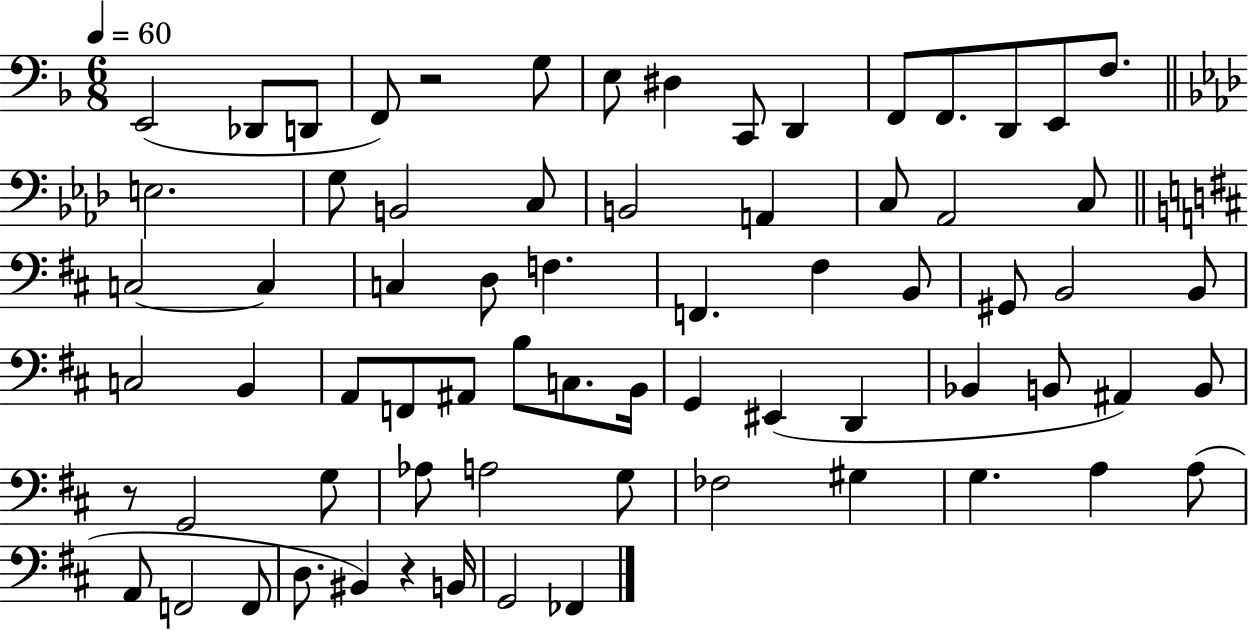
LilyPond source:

{
  \clef bass
  \numericTimeSignature
  \time 6/8
  \key f \major
  \tempo 4 = 60
  e,2( des,8 d,8 | f,8) r2 g8 | e8 dis4 c,8 d,4 | f,8 f,8. d,8 e,8 f8. | \break \bar "||" \break \key aes \major e2. | g8 b,2 c8 | b,2 a,4 | c8 aes,2 c8 | \break \bar "||" \break \key d \major c2~ c4 | c4 d8 f4. | f,4. fis4 b,8 | gis,8 b,2 b,8 | \break c2 b,4 | a,8 f,8 ais,8 b8 c8. b,16 | g,4 eis,4( d,4 | bes,4 b,8 ais,4) b,8 | \break r8 g,2 g8 | aes8 a2 g8 | fes2 gis4 | g4. a4 a8( | \break a,8 f,2 f,8 | d8. bis,4) r4 b,16 | g,2 fes,4 | \bar "|."
}